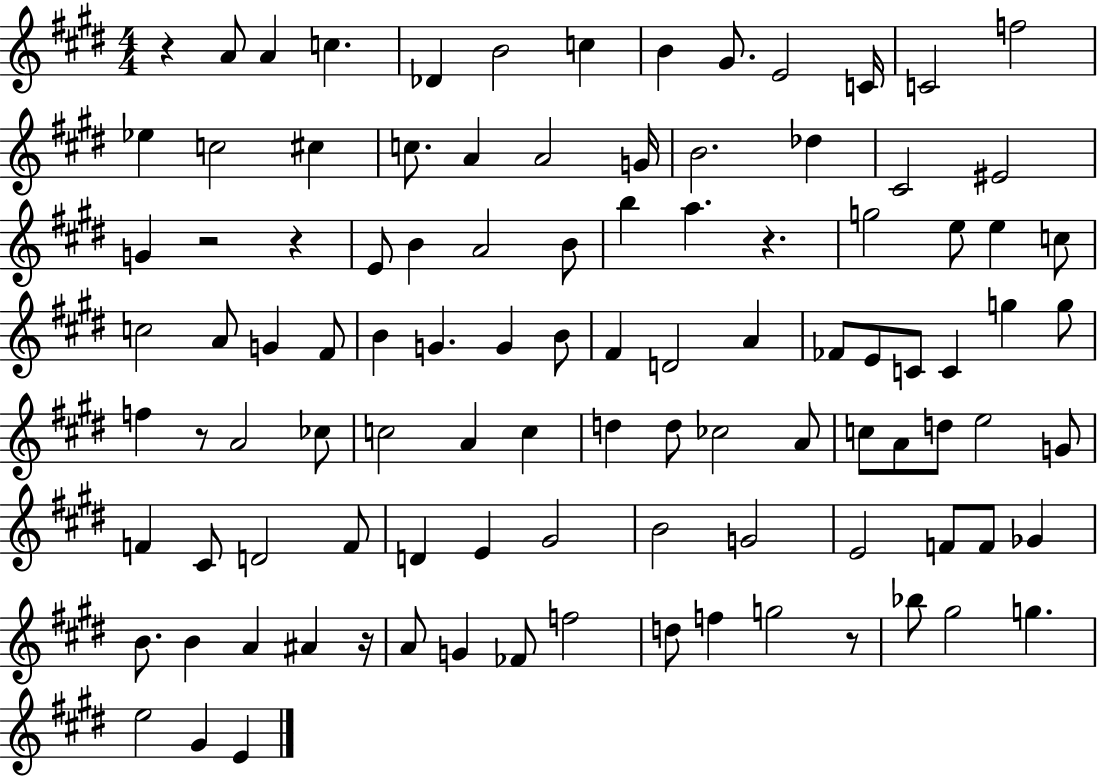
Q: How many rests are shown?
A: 7